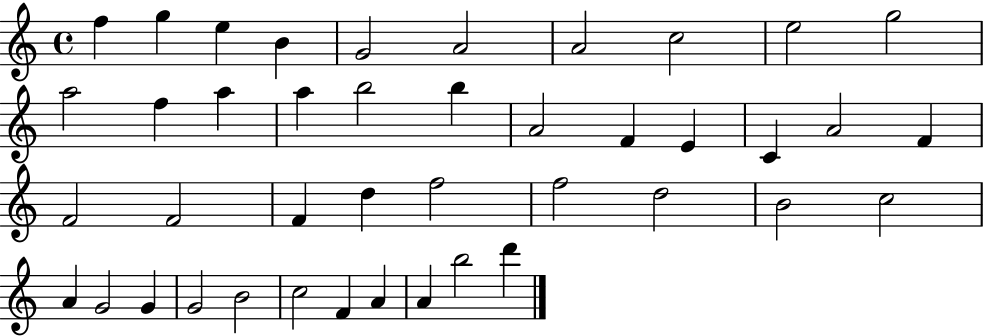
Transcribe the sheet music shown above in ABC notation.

X:1
T:
M:C
L:1/8
K:C
f2 g2 e2 B2 | G4 A4 | A4 c4 | e4 g4 |
a4 f2 a2 | a2 b4 b2 | A4 F2 E2 | C2 A4 F2 |
F4 F4 | F2 d2 f4 | f4 d4 | B4 c4 |
A2 G4 G2 | G4 B4 | c4 F2 A2 | A2 b4 d'2 |]